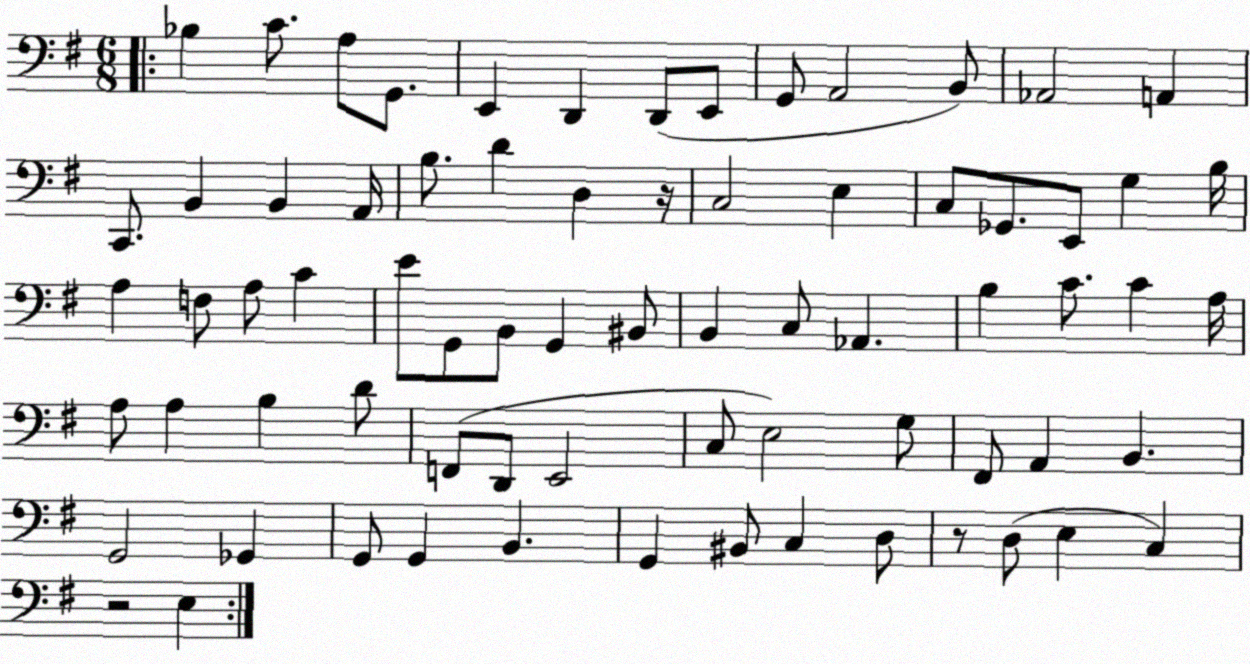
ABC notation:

X:1
T:
M:6/8
L:1/8
K:G clef=bass
|: _B,2 C3/2 A, G,,3/2 | E,,2 D,,2 (D,, E,, | G,, A,,4 B,,) | _A,,4 =A,,2 |
C,,3/2 B,,2 B,,2 A,,/2 | B,3/2 D2 D,2 z/2 | C,4 E,2 | C, _G,,3/2 E,, =G,2 B,/2 |
A,2 =F, A, C2 | E G,, B,, G,,2 ^B,, | B,,2 C, _A,,3 | B,2 C3/2 C2 A,/2 |
A, A,2 B,2 D | (=F,, D,, E,,4 | C, E,4) G, | F,, A,,2 B,,3 |
G,,4 _G,,2 | G,, G,,2 B,,3 | G,,2 ^B,, C,2 D, | z (D, E,2 C,2) |
z4 E,2 :|